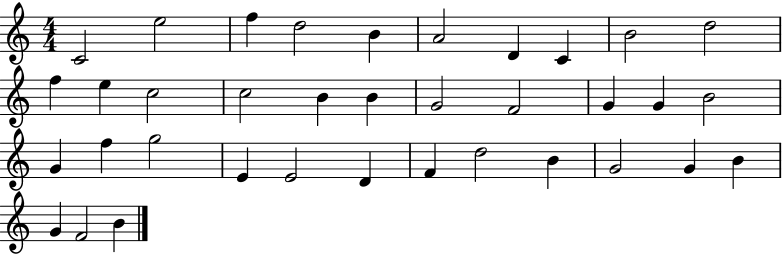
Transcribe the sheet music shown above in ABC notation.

X:1
T:
M:4/4
L:1/8
K:C
C4 e4 | f2 d4 B2 | A4 D2 C2 | B4 d4 |
f2 e2 c4 | c4 B2 B2 | G4 F4 | G2 G2 B4 |
G2 f2 g4 | E2 E4 D2 | F2 d4 B2 | G4 G2 B2 |
G2 F4 B2 |]